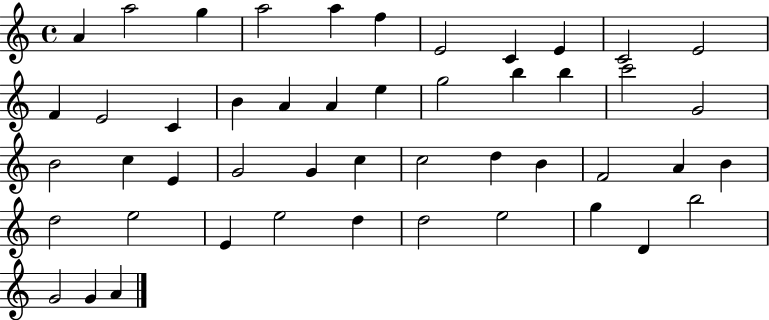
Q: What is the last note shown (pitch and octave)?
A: A4